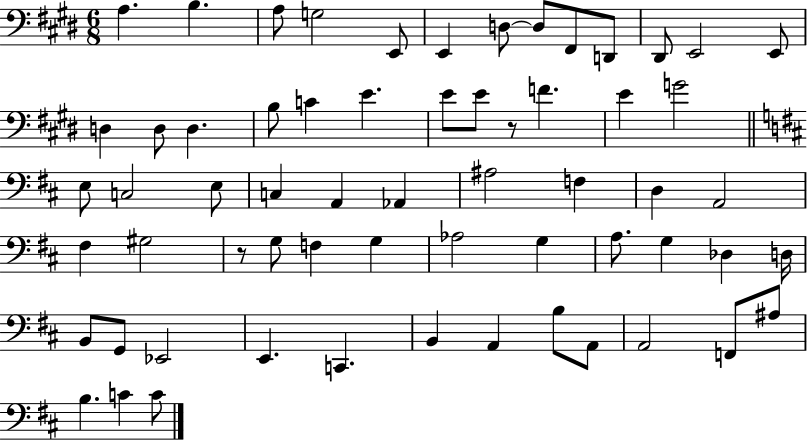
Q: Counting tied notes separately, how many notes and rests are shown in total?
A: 62